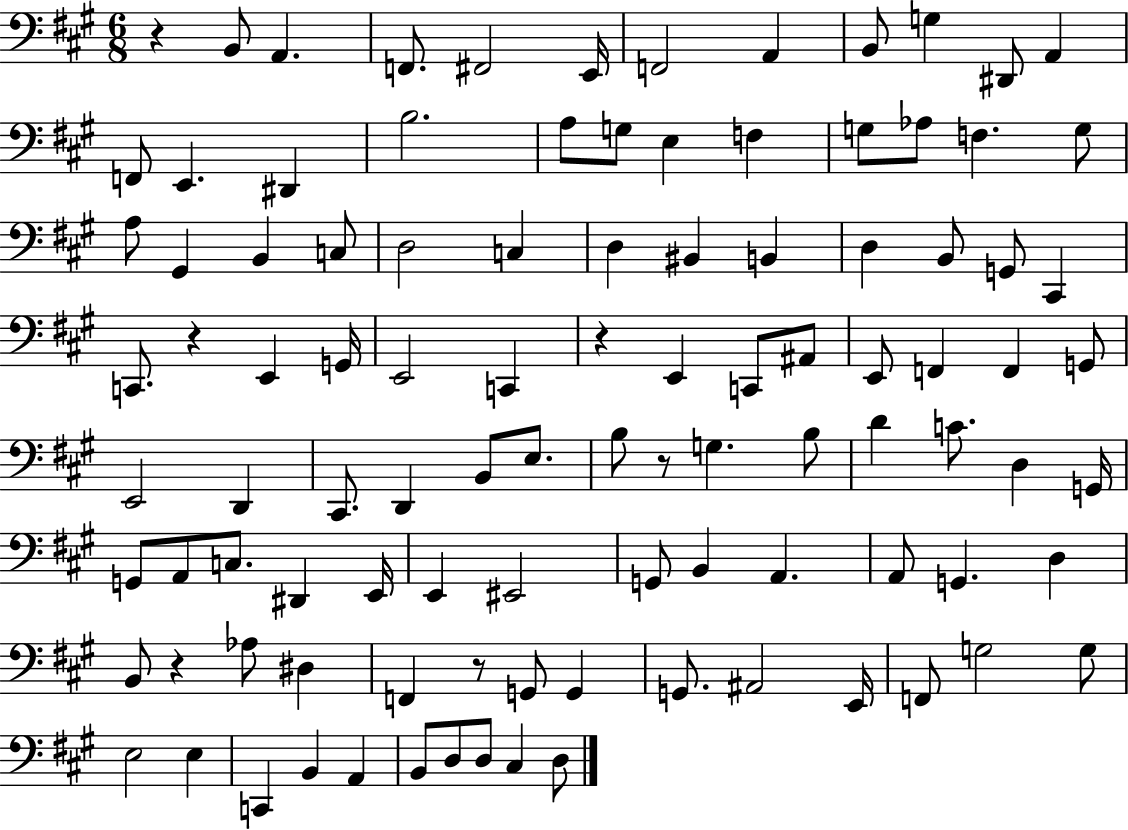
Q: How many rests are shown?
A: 6